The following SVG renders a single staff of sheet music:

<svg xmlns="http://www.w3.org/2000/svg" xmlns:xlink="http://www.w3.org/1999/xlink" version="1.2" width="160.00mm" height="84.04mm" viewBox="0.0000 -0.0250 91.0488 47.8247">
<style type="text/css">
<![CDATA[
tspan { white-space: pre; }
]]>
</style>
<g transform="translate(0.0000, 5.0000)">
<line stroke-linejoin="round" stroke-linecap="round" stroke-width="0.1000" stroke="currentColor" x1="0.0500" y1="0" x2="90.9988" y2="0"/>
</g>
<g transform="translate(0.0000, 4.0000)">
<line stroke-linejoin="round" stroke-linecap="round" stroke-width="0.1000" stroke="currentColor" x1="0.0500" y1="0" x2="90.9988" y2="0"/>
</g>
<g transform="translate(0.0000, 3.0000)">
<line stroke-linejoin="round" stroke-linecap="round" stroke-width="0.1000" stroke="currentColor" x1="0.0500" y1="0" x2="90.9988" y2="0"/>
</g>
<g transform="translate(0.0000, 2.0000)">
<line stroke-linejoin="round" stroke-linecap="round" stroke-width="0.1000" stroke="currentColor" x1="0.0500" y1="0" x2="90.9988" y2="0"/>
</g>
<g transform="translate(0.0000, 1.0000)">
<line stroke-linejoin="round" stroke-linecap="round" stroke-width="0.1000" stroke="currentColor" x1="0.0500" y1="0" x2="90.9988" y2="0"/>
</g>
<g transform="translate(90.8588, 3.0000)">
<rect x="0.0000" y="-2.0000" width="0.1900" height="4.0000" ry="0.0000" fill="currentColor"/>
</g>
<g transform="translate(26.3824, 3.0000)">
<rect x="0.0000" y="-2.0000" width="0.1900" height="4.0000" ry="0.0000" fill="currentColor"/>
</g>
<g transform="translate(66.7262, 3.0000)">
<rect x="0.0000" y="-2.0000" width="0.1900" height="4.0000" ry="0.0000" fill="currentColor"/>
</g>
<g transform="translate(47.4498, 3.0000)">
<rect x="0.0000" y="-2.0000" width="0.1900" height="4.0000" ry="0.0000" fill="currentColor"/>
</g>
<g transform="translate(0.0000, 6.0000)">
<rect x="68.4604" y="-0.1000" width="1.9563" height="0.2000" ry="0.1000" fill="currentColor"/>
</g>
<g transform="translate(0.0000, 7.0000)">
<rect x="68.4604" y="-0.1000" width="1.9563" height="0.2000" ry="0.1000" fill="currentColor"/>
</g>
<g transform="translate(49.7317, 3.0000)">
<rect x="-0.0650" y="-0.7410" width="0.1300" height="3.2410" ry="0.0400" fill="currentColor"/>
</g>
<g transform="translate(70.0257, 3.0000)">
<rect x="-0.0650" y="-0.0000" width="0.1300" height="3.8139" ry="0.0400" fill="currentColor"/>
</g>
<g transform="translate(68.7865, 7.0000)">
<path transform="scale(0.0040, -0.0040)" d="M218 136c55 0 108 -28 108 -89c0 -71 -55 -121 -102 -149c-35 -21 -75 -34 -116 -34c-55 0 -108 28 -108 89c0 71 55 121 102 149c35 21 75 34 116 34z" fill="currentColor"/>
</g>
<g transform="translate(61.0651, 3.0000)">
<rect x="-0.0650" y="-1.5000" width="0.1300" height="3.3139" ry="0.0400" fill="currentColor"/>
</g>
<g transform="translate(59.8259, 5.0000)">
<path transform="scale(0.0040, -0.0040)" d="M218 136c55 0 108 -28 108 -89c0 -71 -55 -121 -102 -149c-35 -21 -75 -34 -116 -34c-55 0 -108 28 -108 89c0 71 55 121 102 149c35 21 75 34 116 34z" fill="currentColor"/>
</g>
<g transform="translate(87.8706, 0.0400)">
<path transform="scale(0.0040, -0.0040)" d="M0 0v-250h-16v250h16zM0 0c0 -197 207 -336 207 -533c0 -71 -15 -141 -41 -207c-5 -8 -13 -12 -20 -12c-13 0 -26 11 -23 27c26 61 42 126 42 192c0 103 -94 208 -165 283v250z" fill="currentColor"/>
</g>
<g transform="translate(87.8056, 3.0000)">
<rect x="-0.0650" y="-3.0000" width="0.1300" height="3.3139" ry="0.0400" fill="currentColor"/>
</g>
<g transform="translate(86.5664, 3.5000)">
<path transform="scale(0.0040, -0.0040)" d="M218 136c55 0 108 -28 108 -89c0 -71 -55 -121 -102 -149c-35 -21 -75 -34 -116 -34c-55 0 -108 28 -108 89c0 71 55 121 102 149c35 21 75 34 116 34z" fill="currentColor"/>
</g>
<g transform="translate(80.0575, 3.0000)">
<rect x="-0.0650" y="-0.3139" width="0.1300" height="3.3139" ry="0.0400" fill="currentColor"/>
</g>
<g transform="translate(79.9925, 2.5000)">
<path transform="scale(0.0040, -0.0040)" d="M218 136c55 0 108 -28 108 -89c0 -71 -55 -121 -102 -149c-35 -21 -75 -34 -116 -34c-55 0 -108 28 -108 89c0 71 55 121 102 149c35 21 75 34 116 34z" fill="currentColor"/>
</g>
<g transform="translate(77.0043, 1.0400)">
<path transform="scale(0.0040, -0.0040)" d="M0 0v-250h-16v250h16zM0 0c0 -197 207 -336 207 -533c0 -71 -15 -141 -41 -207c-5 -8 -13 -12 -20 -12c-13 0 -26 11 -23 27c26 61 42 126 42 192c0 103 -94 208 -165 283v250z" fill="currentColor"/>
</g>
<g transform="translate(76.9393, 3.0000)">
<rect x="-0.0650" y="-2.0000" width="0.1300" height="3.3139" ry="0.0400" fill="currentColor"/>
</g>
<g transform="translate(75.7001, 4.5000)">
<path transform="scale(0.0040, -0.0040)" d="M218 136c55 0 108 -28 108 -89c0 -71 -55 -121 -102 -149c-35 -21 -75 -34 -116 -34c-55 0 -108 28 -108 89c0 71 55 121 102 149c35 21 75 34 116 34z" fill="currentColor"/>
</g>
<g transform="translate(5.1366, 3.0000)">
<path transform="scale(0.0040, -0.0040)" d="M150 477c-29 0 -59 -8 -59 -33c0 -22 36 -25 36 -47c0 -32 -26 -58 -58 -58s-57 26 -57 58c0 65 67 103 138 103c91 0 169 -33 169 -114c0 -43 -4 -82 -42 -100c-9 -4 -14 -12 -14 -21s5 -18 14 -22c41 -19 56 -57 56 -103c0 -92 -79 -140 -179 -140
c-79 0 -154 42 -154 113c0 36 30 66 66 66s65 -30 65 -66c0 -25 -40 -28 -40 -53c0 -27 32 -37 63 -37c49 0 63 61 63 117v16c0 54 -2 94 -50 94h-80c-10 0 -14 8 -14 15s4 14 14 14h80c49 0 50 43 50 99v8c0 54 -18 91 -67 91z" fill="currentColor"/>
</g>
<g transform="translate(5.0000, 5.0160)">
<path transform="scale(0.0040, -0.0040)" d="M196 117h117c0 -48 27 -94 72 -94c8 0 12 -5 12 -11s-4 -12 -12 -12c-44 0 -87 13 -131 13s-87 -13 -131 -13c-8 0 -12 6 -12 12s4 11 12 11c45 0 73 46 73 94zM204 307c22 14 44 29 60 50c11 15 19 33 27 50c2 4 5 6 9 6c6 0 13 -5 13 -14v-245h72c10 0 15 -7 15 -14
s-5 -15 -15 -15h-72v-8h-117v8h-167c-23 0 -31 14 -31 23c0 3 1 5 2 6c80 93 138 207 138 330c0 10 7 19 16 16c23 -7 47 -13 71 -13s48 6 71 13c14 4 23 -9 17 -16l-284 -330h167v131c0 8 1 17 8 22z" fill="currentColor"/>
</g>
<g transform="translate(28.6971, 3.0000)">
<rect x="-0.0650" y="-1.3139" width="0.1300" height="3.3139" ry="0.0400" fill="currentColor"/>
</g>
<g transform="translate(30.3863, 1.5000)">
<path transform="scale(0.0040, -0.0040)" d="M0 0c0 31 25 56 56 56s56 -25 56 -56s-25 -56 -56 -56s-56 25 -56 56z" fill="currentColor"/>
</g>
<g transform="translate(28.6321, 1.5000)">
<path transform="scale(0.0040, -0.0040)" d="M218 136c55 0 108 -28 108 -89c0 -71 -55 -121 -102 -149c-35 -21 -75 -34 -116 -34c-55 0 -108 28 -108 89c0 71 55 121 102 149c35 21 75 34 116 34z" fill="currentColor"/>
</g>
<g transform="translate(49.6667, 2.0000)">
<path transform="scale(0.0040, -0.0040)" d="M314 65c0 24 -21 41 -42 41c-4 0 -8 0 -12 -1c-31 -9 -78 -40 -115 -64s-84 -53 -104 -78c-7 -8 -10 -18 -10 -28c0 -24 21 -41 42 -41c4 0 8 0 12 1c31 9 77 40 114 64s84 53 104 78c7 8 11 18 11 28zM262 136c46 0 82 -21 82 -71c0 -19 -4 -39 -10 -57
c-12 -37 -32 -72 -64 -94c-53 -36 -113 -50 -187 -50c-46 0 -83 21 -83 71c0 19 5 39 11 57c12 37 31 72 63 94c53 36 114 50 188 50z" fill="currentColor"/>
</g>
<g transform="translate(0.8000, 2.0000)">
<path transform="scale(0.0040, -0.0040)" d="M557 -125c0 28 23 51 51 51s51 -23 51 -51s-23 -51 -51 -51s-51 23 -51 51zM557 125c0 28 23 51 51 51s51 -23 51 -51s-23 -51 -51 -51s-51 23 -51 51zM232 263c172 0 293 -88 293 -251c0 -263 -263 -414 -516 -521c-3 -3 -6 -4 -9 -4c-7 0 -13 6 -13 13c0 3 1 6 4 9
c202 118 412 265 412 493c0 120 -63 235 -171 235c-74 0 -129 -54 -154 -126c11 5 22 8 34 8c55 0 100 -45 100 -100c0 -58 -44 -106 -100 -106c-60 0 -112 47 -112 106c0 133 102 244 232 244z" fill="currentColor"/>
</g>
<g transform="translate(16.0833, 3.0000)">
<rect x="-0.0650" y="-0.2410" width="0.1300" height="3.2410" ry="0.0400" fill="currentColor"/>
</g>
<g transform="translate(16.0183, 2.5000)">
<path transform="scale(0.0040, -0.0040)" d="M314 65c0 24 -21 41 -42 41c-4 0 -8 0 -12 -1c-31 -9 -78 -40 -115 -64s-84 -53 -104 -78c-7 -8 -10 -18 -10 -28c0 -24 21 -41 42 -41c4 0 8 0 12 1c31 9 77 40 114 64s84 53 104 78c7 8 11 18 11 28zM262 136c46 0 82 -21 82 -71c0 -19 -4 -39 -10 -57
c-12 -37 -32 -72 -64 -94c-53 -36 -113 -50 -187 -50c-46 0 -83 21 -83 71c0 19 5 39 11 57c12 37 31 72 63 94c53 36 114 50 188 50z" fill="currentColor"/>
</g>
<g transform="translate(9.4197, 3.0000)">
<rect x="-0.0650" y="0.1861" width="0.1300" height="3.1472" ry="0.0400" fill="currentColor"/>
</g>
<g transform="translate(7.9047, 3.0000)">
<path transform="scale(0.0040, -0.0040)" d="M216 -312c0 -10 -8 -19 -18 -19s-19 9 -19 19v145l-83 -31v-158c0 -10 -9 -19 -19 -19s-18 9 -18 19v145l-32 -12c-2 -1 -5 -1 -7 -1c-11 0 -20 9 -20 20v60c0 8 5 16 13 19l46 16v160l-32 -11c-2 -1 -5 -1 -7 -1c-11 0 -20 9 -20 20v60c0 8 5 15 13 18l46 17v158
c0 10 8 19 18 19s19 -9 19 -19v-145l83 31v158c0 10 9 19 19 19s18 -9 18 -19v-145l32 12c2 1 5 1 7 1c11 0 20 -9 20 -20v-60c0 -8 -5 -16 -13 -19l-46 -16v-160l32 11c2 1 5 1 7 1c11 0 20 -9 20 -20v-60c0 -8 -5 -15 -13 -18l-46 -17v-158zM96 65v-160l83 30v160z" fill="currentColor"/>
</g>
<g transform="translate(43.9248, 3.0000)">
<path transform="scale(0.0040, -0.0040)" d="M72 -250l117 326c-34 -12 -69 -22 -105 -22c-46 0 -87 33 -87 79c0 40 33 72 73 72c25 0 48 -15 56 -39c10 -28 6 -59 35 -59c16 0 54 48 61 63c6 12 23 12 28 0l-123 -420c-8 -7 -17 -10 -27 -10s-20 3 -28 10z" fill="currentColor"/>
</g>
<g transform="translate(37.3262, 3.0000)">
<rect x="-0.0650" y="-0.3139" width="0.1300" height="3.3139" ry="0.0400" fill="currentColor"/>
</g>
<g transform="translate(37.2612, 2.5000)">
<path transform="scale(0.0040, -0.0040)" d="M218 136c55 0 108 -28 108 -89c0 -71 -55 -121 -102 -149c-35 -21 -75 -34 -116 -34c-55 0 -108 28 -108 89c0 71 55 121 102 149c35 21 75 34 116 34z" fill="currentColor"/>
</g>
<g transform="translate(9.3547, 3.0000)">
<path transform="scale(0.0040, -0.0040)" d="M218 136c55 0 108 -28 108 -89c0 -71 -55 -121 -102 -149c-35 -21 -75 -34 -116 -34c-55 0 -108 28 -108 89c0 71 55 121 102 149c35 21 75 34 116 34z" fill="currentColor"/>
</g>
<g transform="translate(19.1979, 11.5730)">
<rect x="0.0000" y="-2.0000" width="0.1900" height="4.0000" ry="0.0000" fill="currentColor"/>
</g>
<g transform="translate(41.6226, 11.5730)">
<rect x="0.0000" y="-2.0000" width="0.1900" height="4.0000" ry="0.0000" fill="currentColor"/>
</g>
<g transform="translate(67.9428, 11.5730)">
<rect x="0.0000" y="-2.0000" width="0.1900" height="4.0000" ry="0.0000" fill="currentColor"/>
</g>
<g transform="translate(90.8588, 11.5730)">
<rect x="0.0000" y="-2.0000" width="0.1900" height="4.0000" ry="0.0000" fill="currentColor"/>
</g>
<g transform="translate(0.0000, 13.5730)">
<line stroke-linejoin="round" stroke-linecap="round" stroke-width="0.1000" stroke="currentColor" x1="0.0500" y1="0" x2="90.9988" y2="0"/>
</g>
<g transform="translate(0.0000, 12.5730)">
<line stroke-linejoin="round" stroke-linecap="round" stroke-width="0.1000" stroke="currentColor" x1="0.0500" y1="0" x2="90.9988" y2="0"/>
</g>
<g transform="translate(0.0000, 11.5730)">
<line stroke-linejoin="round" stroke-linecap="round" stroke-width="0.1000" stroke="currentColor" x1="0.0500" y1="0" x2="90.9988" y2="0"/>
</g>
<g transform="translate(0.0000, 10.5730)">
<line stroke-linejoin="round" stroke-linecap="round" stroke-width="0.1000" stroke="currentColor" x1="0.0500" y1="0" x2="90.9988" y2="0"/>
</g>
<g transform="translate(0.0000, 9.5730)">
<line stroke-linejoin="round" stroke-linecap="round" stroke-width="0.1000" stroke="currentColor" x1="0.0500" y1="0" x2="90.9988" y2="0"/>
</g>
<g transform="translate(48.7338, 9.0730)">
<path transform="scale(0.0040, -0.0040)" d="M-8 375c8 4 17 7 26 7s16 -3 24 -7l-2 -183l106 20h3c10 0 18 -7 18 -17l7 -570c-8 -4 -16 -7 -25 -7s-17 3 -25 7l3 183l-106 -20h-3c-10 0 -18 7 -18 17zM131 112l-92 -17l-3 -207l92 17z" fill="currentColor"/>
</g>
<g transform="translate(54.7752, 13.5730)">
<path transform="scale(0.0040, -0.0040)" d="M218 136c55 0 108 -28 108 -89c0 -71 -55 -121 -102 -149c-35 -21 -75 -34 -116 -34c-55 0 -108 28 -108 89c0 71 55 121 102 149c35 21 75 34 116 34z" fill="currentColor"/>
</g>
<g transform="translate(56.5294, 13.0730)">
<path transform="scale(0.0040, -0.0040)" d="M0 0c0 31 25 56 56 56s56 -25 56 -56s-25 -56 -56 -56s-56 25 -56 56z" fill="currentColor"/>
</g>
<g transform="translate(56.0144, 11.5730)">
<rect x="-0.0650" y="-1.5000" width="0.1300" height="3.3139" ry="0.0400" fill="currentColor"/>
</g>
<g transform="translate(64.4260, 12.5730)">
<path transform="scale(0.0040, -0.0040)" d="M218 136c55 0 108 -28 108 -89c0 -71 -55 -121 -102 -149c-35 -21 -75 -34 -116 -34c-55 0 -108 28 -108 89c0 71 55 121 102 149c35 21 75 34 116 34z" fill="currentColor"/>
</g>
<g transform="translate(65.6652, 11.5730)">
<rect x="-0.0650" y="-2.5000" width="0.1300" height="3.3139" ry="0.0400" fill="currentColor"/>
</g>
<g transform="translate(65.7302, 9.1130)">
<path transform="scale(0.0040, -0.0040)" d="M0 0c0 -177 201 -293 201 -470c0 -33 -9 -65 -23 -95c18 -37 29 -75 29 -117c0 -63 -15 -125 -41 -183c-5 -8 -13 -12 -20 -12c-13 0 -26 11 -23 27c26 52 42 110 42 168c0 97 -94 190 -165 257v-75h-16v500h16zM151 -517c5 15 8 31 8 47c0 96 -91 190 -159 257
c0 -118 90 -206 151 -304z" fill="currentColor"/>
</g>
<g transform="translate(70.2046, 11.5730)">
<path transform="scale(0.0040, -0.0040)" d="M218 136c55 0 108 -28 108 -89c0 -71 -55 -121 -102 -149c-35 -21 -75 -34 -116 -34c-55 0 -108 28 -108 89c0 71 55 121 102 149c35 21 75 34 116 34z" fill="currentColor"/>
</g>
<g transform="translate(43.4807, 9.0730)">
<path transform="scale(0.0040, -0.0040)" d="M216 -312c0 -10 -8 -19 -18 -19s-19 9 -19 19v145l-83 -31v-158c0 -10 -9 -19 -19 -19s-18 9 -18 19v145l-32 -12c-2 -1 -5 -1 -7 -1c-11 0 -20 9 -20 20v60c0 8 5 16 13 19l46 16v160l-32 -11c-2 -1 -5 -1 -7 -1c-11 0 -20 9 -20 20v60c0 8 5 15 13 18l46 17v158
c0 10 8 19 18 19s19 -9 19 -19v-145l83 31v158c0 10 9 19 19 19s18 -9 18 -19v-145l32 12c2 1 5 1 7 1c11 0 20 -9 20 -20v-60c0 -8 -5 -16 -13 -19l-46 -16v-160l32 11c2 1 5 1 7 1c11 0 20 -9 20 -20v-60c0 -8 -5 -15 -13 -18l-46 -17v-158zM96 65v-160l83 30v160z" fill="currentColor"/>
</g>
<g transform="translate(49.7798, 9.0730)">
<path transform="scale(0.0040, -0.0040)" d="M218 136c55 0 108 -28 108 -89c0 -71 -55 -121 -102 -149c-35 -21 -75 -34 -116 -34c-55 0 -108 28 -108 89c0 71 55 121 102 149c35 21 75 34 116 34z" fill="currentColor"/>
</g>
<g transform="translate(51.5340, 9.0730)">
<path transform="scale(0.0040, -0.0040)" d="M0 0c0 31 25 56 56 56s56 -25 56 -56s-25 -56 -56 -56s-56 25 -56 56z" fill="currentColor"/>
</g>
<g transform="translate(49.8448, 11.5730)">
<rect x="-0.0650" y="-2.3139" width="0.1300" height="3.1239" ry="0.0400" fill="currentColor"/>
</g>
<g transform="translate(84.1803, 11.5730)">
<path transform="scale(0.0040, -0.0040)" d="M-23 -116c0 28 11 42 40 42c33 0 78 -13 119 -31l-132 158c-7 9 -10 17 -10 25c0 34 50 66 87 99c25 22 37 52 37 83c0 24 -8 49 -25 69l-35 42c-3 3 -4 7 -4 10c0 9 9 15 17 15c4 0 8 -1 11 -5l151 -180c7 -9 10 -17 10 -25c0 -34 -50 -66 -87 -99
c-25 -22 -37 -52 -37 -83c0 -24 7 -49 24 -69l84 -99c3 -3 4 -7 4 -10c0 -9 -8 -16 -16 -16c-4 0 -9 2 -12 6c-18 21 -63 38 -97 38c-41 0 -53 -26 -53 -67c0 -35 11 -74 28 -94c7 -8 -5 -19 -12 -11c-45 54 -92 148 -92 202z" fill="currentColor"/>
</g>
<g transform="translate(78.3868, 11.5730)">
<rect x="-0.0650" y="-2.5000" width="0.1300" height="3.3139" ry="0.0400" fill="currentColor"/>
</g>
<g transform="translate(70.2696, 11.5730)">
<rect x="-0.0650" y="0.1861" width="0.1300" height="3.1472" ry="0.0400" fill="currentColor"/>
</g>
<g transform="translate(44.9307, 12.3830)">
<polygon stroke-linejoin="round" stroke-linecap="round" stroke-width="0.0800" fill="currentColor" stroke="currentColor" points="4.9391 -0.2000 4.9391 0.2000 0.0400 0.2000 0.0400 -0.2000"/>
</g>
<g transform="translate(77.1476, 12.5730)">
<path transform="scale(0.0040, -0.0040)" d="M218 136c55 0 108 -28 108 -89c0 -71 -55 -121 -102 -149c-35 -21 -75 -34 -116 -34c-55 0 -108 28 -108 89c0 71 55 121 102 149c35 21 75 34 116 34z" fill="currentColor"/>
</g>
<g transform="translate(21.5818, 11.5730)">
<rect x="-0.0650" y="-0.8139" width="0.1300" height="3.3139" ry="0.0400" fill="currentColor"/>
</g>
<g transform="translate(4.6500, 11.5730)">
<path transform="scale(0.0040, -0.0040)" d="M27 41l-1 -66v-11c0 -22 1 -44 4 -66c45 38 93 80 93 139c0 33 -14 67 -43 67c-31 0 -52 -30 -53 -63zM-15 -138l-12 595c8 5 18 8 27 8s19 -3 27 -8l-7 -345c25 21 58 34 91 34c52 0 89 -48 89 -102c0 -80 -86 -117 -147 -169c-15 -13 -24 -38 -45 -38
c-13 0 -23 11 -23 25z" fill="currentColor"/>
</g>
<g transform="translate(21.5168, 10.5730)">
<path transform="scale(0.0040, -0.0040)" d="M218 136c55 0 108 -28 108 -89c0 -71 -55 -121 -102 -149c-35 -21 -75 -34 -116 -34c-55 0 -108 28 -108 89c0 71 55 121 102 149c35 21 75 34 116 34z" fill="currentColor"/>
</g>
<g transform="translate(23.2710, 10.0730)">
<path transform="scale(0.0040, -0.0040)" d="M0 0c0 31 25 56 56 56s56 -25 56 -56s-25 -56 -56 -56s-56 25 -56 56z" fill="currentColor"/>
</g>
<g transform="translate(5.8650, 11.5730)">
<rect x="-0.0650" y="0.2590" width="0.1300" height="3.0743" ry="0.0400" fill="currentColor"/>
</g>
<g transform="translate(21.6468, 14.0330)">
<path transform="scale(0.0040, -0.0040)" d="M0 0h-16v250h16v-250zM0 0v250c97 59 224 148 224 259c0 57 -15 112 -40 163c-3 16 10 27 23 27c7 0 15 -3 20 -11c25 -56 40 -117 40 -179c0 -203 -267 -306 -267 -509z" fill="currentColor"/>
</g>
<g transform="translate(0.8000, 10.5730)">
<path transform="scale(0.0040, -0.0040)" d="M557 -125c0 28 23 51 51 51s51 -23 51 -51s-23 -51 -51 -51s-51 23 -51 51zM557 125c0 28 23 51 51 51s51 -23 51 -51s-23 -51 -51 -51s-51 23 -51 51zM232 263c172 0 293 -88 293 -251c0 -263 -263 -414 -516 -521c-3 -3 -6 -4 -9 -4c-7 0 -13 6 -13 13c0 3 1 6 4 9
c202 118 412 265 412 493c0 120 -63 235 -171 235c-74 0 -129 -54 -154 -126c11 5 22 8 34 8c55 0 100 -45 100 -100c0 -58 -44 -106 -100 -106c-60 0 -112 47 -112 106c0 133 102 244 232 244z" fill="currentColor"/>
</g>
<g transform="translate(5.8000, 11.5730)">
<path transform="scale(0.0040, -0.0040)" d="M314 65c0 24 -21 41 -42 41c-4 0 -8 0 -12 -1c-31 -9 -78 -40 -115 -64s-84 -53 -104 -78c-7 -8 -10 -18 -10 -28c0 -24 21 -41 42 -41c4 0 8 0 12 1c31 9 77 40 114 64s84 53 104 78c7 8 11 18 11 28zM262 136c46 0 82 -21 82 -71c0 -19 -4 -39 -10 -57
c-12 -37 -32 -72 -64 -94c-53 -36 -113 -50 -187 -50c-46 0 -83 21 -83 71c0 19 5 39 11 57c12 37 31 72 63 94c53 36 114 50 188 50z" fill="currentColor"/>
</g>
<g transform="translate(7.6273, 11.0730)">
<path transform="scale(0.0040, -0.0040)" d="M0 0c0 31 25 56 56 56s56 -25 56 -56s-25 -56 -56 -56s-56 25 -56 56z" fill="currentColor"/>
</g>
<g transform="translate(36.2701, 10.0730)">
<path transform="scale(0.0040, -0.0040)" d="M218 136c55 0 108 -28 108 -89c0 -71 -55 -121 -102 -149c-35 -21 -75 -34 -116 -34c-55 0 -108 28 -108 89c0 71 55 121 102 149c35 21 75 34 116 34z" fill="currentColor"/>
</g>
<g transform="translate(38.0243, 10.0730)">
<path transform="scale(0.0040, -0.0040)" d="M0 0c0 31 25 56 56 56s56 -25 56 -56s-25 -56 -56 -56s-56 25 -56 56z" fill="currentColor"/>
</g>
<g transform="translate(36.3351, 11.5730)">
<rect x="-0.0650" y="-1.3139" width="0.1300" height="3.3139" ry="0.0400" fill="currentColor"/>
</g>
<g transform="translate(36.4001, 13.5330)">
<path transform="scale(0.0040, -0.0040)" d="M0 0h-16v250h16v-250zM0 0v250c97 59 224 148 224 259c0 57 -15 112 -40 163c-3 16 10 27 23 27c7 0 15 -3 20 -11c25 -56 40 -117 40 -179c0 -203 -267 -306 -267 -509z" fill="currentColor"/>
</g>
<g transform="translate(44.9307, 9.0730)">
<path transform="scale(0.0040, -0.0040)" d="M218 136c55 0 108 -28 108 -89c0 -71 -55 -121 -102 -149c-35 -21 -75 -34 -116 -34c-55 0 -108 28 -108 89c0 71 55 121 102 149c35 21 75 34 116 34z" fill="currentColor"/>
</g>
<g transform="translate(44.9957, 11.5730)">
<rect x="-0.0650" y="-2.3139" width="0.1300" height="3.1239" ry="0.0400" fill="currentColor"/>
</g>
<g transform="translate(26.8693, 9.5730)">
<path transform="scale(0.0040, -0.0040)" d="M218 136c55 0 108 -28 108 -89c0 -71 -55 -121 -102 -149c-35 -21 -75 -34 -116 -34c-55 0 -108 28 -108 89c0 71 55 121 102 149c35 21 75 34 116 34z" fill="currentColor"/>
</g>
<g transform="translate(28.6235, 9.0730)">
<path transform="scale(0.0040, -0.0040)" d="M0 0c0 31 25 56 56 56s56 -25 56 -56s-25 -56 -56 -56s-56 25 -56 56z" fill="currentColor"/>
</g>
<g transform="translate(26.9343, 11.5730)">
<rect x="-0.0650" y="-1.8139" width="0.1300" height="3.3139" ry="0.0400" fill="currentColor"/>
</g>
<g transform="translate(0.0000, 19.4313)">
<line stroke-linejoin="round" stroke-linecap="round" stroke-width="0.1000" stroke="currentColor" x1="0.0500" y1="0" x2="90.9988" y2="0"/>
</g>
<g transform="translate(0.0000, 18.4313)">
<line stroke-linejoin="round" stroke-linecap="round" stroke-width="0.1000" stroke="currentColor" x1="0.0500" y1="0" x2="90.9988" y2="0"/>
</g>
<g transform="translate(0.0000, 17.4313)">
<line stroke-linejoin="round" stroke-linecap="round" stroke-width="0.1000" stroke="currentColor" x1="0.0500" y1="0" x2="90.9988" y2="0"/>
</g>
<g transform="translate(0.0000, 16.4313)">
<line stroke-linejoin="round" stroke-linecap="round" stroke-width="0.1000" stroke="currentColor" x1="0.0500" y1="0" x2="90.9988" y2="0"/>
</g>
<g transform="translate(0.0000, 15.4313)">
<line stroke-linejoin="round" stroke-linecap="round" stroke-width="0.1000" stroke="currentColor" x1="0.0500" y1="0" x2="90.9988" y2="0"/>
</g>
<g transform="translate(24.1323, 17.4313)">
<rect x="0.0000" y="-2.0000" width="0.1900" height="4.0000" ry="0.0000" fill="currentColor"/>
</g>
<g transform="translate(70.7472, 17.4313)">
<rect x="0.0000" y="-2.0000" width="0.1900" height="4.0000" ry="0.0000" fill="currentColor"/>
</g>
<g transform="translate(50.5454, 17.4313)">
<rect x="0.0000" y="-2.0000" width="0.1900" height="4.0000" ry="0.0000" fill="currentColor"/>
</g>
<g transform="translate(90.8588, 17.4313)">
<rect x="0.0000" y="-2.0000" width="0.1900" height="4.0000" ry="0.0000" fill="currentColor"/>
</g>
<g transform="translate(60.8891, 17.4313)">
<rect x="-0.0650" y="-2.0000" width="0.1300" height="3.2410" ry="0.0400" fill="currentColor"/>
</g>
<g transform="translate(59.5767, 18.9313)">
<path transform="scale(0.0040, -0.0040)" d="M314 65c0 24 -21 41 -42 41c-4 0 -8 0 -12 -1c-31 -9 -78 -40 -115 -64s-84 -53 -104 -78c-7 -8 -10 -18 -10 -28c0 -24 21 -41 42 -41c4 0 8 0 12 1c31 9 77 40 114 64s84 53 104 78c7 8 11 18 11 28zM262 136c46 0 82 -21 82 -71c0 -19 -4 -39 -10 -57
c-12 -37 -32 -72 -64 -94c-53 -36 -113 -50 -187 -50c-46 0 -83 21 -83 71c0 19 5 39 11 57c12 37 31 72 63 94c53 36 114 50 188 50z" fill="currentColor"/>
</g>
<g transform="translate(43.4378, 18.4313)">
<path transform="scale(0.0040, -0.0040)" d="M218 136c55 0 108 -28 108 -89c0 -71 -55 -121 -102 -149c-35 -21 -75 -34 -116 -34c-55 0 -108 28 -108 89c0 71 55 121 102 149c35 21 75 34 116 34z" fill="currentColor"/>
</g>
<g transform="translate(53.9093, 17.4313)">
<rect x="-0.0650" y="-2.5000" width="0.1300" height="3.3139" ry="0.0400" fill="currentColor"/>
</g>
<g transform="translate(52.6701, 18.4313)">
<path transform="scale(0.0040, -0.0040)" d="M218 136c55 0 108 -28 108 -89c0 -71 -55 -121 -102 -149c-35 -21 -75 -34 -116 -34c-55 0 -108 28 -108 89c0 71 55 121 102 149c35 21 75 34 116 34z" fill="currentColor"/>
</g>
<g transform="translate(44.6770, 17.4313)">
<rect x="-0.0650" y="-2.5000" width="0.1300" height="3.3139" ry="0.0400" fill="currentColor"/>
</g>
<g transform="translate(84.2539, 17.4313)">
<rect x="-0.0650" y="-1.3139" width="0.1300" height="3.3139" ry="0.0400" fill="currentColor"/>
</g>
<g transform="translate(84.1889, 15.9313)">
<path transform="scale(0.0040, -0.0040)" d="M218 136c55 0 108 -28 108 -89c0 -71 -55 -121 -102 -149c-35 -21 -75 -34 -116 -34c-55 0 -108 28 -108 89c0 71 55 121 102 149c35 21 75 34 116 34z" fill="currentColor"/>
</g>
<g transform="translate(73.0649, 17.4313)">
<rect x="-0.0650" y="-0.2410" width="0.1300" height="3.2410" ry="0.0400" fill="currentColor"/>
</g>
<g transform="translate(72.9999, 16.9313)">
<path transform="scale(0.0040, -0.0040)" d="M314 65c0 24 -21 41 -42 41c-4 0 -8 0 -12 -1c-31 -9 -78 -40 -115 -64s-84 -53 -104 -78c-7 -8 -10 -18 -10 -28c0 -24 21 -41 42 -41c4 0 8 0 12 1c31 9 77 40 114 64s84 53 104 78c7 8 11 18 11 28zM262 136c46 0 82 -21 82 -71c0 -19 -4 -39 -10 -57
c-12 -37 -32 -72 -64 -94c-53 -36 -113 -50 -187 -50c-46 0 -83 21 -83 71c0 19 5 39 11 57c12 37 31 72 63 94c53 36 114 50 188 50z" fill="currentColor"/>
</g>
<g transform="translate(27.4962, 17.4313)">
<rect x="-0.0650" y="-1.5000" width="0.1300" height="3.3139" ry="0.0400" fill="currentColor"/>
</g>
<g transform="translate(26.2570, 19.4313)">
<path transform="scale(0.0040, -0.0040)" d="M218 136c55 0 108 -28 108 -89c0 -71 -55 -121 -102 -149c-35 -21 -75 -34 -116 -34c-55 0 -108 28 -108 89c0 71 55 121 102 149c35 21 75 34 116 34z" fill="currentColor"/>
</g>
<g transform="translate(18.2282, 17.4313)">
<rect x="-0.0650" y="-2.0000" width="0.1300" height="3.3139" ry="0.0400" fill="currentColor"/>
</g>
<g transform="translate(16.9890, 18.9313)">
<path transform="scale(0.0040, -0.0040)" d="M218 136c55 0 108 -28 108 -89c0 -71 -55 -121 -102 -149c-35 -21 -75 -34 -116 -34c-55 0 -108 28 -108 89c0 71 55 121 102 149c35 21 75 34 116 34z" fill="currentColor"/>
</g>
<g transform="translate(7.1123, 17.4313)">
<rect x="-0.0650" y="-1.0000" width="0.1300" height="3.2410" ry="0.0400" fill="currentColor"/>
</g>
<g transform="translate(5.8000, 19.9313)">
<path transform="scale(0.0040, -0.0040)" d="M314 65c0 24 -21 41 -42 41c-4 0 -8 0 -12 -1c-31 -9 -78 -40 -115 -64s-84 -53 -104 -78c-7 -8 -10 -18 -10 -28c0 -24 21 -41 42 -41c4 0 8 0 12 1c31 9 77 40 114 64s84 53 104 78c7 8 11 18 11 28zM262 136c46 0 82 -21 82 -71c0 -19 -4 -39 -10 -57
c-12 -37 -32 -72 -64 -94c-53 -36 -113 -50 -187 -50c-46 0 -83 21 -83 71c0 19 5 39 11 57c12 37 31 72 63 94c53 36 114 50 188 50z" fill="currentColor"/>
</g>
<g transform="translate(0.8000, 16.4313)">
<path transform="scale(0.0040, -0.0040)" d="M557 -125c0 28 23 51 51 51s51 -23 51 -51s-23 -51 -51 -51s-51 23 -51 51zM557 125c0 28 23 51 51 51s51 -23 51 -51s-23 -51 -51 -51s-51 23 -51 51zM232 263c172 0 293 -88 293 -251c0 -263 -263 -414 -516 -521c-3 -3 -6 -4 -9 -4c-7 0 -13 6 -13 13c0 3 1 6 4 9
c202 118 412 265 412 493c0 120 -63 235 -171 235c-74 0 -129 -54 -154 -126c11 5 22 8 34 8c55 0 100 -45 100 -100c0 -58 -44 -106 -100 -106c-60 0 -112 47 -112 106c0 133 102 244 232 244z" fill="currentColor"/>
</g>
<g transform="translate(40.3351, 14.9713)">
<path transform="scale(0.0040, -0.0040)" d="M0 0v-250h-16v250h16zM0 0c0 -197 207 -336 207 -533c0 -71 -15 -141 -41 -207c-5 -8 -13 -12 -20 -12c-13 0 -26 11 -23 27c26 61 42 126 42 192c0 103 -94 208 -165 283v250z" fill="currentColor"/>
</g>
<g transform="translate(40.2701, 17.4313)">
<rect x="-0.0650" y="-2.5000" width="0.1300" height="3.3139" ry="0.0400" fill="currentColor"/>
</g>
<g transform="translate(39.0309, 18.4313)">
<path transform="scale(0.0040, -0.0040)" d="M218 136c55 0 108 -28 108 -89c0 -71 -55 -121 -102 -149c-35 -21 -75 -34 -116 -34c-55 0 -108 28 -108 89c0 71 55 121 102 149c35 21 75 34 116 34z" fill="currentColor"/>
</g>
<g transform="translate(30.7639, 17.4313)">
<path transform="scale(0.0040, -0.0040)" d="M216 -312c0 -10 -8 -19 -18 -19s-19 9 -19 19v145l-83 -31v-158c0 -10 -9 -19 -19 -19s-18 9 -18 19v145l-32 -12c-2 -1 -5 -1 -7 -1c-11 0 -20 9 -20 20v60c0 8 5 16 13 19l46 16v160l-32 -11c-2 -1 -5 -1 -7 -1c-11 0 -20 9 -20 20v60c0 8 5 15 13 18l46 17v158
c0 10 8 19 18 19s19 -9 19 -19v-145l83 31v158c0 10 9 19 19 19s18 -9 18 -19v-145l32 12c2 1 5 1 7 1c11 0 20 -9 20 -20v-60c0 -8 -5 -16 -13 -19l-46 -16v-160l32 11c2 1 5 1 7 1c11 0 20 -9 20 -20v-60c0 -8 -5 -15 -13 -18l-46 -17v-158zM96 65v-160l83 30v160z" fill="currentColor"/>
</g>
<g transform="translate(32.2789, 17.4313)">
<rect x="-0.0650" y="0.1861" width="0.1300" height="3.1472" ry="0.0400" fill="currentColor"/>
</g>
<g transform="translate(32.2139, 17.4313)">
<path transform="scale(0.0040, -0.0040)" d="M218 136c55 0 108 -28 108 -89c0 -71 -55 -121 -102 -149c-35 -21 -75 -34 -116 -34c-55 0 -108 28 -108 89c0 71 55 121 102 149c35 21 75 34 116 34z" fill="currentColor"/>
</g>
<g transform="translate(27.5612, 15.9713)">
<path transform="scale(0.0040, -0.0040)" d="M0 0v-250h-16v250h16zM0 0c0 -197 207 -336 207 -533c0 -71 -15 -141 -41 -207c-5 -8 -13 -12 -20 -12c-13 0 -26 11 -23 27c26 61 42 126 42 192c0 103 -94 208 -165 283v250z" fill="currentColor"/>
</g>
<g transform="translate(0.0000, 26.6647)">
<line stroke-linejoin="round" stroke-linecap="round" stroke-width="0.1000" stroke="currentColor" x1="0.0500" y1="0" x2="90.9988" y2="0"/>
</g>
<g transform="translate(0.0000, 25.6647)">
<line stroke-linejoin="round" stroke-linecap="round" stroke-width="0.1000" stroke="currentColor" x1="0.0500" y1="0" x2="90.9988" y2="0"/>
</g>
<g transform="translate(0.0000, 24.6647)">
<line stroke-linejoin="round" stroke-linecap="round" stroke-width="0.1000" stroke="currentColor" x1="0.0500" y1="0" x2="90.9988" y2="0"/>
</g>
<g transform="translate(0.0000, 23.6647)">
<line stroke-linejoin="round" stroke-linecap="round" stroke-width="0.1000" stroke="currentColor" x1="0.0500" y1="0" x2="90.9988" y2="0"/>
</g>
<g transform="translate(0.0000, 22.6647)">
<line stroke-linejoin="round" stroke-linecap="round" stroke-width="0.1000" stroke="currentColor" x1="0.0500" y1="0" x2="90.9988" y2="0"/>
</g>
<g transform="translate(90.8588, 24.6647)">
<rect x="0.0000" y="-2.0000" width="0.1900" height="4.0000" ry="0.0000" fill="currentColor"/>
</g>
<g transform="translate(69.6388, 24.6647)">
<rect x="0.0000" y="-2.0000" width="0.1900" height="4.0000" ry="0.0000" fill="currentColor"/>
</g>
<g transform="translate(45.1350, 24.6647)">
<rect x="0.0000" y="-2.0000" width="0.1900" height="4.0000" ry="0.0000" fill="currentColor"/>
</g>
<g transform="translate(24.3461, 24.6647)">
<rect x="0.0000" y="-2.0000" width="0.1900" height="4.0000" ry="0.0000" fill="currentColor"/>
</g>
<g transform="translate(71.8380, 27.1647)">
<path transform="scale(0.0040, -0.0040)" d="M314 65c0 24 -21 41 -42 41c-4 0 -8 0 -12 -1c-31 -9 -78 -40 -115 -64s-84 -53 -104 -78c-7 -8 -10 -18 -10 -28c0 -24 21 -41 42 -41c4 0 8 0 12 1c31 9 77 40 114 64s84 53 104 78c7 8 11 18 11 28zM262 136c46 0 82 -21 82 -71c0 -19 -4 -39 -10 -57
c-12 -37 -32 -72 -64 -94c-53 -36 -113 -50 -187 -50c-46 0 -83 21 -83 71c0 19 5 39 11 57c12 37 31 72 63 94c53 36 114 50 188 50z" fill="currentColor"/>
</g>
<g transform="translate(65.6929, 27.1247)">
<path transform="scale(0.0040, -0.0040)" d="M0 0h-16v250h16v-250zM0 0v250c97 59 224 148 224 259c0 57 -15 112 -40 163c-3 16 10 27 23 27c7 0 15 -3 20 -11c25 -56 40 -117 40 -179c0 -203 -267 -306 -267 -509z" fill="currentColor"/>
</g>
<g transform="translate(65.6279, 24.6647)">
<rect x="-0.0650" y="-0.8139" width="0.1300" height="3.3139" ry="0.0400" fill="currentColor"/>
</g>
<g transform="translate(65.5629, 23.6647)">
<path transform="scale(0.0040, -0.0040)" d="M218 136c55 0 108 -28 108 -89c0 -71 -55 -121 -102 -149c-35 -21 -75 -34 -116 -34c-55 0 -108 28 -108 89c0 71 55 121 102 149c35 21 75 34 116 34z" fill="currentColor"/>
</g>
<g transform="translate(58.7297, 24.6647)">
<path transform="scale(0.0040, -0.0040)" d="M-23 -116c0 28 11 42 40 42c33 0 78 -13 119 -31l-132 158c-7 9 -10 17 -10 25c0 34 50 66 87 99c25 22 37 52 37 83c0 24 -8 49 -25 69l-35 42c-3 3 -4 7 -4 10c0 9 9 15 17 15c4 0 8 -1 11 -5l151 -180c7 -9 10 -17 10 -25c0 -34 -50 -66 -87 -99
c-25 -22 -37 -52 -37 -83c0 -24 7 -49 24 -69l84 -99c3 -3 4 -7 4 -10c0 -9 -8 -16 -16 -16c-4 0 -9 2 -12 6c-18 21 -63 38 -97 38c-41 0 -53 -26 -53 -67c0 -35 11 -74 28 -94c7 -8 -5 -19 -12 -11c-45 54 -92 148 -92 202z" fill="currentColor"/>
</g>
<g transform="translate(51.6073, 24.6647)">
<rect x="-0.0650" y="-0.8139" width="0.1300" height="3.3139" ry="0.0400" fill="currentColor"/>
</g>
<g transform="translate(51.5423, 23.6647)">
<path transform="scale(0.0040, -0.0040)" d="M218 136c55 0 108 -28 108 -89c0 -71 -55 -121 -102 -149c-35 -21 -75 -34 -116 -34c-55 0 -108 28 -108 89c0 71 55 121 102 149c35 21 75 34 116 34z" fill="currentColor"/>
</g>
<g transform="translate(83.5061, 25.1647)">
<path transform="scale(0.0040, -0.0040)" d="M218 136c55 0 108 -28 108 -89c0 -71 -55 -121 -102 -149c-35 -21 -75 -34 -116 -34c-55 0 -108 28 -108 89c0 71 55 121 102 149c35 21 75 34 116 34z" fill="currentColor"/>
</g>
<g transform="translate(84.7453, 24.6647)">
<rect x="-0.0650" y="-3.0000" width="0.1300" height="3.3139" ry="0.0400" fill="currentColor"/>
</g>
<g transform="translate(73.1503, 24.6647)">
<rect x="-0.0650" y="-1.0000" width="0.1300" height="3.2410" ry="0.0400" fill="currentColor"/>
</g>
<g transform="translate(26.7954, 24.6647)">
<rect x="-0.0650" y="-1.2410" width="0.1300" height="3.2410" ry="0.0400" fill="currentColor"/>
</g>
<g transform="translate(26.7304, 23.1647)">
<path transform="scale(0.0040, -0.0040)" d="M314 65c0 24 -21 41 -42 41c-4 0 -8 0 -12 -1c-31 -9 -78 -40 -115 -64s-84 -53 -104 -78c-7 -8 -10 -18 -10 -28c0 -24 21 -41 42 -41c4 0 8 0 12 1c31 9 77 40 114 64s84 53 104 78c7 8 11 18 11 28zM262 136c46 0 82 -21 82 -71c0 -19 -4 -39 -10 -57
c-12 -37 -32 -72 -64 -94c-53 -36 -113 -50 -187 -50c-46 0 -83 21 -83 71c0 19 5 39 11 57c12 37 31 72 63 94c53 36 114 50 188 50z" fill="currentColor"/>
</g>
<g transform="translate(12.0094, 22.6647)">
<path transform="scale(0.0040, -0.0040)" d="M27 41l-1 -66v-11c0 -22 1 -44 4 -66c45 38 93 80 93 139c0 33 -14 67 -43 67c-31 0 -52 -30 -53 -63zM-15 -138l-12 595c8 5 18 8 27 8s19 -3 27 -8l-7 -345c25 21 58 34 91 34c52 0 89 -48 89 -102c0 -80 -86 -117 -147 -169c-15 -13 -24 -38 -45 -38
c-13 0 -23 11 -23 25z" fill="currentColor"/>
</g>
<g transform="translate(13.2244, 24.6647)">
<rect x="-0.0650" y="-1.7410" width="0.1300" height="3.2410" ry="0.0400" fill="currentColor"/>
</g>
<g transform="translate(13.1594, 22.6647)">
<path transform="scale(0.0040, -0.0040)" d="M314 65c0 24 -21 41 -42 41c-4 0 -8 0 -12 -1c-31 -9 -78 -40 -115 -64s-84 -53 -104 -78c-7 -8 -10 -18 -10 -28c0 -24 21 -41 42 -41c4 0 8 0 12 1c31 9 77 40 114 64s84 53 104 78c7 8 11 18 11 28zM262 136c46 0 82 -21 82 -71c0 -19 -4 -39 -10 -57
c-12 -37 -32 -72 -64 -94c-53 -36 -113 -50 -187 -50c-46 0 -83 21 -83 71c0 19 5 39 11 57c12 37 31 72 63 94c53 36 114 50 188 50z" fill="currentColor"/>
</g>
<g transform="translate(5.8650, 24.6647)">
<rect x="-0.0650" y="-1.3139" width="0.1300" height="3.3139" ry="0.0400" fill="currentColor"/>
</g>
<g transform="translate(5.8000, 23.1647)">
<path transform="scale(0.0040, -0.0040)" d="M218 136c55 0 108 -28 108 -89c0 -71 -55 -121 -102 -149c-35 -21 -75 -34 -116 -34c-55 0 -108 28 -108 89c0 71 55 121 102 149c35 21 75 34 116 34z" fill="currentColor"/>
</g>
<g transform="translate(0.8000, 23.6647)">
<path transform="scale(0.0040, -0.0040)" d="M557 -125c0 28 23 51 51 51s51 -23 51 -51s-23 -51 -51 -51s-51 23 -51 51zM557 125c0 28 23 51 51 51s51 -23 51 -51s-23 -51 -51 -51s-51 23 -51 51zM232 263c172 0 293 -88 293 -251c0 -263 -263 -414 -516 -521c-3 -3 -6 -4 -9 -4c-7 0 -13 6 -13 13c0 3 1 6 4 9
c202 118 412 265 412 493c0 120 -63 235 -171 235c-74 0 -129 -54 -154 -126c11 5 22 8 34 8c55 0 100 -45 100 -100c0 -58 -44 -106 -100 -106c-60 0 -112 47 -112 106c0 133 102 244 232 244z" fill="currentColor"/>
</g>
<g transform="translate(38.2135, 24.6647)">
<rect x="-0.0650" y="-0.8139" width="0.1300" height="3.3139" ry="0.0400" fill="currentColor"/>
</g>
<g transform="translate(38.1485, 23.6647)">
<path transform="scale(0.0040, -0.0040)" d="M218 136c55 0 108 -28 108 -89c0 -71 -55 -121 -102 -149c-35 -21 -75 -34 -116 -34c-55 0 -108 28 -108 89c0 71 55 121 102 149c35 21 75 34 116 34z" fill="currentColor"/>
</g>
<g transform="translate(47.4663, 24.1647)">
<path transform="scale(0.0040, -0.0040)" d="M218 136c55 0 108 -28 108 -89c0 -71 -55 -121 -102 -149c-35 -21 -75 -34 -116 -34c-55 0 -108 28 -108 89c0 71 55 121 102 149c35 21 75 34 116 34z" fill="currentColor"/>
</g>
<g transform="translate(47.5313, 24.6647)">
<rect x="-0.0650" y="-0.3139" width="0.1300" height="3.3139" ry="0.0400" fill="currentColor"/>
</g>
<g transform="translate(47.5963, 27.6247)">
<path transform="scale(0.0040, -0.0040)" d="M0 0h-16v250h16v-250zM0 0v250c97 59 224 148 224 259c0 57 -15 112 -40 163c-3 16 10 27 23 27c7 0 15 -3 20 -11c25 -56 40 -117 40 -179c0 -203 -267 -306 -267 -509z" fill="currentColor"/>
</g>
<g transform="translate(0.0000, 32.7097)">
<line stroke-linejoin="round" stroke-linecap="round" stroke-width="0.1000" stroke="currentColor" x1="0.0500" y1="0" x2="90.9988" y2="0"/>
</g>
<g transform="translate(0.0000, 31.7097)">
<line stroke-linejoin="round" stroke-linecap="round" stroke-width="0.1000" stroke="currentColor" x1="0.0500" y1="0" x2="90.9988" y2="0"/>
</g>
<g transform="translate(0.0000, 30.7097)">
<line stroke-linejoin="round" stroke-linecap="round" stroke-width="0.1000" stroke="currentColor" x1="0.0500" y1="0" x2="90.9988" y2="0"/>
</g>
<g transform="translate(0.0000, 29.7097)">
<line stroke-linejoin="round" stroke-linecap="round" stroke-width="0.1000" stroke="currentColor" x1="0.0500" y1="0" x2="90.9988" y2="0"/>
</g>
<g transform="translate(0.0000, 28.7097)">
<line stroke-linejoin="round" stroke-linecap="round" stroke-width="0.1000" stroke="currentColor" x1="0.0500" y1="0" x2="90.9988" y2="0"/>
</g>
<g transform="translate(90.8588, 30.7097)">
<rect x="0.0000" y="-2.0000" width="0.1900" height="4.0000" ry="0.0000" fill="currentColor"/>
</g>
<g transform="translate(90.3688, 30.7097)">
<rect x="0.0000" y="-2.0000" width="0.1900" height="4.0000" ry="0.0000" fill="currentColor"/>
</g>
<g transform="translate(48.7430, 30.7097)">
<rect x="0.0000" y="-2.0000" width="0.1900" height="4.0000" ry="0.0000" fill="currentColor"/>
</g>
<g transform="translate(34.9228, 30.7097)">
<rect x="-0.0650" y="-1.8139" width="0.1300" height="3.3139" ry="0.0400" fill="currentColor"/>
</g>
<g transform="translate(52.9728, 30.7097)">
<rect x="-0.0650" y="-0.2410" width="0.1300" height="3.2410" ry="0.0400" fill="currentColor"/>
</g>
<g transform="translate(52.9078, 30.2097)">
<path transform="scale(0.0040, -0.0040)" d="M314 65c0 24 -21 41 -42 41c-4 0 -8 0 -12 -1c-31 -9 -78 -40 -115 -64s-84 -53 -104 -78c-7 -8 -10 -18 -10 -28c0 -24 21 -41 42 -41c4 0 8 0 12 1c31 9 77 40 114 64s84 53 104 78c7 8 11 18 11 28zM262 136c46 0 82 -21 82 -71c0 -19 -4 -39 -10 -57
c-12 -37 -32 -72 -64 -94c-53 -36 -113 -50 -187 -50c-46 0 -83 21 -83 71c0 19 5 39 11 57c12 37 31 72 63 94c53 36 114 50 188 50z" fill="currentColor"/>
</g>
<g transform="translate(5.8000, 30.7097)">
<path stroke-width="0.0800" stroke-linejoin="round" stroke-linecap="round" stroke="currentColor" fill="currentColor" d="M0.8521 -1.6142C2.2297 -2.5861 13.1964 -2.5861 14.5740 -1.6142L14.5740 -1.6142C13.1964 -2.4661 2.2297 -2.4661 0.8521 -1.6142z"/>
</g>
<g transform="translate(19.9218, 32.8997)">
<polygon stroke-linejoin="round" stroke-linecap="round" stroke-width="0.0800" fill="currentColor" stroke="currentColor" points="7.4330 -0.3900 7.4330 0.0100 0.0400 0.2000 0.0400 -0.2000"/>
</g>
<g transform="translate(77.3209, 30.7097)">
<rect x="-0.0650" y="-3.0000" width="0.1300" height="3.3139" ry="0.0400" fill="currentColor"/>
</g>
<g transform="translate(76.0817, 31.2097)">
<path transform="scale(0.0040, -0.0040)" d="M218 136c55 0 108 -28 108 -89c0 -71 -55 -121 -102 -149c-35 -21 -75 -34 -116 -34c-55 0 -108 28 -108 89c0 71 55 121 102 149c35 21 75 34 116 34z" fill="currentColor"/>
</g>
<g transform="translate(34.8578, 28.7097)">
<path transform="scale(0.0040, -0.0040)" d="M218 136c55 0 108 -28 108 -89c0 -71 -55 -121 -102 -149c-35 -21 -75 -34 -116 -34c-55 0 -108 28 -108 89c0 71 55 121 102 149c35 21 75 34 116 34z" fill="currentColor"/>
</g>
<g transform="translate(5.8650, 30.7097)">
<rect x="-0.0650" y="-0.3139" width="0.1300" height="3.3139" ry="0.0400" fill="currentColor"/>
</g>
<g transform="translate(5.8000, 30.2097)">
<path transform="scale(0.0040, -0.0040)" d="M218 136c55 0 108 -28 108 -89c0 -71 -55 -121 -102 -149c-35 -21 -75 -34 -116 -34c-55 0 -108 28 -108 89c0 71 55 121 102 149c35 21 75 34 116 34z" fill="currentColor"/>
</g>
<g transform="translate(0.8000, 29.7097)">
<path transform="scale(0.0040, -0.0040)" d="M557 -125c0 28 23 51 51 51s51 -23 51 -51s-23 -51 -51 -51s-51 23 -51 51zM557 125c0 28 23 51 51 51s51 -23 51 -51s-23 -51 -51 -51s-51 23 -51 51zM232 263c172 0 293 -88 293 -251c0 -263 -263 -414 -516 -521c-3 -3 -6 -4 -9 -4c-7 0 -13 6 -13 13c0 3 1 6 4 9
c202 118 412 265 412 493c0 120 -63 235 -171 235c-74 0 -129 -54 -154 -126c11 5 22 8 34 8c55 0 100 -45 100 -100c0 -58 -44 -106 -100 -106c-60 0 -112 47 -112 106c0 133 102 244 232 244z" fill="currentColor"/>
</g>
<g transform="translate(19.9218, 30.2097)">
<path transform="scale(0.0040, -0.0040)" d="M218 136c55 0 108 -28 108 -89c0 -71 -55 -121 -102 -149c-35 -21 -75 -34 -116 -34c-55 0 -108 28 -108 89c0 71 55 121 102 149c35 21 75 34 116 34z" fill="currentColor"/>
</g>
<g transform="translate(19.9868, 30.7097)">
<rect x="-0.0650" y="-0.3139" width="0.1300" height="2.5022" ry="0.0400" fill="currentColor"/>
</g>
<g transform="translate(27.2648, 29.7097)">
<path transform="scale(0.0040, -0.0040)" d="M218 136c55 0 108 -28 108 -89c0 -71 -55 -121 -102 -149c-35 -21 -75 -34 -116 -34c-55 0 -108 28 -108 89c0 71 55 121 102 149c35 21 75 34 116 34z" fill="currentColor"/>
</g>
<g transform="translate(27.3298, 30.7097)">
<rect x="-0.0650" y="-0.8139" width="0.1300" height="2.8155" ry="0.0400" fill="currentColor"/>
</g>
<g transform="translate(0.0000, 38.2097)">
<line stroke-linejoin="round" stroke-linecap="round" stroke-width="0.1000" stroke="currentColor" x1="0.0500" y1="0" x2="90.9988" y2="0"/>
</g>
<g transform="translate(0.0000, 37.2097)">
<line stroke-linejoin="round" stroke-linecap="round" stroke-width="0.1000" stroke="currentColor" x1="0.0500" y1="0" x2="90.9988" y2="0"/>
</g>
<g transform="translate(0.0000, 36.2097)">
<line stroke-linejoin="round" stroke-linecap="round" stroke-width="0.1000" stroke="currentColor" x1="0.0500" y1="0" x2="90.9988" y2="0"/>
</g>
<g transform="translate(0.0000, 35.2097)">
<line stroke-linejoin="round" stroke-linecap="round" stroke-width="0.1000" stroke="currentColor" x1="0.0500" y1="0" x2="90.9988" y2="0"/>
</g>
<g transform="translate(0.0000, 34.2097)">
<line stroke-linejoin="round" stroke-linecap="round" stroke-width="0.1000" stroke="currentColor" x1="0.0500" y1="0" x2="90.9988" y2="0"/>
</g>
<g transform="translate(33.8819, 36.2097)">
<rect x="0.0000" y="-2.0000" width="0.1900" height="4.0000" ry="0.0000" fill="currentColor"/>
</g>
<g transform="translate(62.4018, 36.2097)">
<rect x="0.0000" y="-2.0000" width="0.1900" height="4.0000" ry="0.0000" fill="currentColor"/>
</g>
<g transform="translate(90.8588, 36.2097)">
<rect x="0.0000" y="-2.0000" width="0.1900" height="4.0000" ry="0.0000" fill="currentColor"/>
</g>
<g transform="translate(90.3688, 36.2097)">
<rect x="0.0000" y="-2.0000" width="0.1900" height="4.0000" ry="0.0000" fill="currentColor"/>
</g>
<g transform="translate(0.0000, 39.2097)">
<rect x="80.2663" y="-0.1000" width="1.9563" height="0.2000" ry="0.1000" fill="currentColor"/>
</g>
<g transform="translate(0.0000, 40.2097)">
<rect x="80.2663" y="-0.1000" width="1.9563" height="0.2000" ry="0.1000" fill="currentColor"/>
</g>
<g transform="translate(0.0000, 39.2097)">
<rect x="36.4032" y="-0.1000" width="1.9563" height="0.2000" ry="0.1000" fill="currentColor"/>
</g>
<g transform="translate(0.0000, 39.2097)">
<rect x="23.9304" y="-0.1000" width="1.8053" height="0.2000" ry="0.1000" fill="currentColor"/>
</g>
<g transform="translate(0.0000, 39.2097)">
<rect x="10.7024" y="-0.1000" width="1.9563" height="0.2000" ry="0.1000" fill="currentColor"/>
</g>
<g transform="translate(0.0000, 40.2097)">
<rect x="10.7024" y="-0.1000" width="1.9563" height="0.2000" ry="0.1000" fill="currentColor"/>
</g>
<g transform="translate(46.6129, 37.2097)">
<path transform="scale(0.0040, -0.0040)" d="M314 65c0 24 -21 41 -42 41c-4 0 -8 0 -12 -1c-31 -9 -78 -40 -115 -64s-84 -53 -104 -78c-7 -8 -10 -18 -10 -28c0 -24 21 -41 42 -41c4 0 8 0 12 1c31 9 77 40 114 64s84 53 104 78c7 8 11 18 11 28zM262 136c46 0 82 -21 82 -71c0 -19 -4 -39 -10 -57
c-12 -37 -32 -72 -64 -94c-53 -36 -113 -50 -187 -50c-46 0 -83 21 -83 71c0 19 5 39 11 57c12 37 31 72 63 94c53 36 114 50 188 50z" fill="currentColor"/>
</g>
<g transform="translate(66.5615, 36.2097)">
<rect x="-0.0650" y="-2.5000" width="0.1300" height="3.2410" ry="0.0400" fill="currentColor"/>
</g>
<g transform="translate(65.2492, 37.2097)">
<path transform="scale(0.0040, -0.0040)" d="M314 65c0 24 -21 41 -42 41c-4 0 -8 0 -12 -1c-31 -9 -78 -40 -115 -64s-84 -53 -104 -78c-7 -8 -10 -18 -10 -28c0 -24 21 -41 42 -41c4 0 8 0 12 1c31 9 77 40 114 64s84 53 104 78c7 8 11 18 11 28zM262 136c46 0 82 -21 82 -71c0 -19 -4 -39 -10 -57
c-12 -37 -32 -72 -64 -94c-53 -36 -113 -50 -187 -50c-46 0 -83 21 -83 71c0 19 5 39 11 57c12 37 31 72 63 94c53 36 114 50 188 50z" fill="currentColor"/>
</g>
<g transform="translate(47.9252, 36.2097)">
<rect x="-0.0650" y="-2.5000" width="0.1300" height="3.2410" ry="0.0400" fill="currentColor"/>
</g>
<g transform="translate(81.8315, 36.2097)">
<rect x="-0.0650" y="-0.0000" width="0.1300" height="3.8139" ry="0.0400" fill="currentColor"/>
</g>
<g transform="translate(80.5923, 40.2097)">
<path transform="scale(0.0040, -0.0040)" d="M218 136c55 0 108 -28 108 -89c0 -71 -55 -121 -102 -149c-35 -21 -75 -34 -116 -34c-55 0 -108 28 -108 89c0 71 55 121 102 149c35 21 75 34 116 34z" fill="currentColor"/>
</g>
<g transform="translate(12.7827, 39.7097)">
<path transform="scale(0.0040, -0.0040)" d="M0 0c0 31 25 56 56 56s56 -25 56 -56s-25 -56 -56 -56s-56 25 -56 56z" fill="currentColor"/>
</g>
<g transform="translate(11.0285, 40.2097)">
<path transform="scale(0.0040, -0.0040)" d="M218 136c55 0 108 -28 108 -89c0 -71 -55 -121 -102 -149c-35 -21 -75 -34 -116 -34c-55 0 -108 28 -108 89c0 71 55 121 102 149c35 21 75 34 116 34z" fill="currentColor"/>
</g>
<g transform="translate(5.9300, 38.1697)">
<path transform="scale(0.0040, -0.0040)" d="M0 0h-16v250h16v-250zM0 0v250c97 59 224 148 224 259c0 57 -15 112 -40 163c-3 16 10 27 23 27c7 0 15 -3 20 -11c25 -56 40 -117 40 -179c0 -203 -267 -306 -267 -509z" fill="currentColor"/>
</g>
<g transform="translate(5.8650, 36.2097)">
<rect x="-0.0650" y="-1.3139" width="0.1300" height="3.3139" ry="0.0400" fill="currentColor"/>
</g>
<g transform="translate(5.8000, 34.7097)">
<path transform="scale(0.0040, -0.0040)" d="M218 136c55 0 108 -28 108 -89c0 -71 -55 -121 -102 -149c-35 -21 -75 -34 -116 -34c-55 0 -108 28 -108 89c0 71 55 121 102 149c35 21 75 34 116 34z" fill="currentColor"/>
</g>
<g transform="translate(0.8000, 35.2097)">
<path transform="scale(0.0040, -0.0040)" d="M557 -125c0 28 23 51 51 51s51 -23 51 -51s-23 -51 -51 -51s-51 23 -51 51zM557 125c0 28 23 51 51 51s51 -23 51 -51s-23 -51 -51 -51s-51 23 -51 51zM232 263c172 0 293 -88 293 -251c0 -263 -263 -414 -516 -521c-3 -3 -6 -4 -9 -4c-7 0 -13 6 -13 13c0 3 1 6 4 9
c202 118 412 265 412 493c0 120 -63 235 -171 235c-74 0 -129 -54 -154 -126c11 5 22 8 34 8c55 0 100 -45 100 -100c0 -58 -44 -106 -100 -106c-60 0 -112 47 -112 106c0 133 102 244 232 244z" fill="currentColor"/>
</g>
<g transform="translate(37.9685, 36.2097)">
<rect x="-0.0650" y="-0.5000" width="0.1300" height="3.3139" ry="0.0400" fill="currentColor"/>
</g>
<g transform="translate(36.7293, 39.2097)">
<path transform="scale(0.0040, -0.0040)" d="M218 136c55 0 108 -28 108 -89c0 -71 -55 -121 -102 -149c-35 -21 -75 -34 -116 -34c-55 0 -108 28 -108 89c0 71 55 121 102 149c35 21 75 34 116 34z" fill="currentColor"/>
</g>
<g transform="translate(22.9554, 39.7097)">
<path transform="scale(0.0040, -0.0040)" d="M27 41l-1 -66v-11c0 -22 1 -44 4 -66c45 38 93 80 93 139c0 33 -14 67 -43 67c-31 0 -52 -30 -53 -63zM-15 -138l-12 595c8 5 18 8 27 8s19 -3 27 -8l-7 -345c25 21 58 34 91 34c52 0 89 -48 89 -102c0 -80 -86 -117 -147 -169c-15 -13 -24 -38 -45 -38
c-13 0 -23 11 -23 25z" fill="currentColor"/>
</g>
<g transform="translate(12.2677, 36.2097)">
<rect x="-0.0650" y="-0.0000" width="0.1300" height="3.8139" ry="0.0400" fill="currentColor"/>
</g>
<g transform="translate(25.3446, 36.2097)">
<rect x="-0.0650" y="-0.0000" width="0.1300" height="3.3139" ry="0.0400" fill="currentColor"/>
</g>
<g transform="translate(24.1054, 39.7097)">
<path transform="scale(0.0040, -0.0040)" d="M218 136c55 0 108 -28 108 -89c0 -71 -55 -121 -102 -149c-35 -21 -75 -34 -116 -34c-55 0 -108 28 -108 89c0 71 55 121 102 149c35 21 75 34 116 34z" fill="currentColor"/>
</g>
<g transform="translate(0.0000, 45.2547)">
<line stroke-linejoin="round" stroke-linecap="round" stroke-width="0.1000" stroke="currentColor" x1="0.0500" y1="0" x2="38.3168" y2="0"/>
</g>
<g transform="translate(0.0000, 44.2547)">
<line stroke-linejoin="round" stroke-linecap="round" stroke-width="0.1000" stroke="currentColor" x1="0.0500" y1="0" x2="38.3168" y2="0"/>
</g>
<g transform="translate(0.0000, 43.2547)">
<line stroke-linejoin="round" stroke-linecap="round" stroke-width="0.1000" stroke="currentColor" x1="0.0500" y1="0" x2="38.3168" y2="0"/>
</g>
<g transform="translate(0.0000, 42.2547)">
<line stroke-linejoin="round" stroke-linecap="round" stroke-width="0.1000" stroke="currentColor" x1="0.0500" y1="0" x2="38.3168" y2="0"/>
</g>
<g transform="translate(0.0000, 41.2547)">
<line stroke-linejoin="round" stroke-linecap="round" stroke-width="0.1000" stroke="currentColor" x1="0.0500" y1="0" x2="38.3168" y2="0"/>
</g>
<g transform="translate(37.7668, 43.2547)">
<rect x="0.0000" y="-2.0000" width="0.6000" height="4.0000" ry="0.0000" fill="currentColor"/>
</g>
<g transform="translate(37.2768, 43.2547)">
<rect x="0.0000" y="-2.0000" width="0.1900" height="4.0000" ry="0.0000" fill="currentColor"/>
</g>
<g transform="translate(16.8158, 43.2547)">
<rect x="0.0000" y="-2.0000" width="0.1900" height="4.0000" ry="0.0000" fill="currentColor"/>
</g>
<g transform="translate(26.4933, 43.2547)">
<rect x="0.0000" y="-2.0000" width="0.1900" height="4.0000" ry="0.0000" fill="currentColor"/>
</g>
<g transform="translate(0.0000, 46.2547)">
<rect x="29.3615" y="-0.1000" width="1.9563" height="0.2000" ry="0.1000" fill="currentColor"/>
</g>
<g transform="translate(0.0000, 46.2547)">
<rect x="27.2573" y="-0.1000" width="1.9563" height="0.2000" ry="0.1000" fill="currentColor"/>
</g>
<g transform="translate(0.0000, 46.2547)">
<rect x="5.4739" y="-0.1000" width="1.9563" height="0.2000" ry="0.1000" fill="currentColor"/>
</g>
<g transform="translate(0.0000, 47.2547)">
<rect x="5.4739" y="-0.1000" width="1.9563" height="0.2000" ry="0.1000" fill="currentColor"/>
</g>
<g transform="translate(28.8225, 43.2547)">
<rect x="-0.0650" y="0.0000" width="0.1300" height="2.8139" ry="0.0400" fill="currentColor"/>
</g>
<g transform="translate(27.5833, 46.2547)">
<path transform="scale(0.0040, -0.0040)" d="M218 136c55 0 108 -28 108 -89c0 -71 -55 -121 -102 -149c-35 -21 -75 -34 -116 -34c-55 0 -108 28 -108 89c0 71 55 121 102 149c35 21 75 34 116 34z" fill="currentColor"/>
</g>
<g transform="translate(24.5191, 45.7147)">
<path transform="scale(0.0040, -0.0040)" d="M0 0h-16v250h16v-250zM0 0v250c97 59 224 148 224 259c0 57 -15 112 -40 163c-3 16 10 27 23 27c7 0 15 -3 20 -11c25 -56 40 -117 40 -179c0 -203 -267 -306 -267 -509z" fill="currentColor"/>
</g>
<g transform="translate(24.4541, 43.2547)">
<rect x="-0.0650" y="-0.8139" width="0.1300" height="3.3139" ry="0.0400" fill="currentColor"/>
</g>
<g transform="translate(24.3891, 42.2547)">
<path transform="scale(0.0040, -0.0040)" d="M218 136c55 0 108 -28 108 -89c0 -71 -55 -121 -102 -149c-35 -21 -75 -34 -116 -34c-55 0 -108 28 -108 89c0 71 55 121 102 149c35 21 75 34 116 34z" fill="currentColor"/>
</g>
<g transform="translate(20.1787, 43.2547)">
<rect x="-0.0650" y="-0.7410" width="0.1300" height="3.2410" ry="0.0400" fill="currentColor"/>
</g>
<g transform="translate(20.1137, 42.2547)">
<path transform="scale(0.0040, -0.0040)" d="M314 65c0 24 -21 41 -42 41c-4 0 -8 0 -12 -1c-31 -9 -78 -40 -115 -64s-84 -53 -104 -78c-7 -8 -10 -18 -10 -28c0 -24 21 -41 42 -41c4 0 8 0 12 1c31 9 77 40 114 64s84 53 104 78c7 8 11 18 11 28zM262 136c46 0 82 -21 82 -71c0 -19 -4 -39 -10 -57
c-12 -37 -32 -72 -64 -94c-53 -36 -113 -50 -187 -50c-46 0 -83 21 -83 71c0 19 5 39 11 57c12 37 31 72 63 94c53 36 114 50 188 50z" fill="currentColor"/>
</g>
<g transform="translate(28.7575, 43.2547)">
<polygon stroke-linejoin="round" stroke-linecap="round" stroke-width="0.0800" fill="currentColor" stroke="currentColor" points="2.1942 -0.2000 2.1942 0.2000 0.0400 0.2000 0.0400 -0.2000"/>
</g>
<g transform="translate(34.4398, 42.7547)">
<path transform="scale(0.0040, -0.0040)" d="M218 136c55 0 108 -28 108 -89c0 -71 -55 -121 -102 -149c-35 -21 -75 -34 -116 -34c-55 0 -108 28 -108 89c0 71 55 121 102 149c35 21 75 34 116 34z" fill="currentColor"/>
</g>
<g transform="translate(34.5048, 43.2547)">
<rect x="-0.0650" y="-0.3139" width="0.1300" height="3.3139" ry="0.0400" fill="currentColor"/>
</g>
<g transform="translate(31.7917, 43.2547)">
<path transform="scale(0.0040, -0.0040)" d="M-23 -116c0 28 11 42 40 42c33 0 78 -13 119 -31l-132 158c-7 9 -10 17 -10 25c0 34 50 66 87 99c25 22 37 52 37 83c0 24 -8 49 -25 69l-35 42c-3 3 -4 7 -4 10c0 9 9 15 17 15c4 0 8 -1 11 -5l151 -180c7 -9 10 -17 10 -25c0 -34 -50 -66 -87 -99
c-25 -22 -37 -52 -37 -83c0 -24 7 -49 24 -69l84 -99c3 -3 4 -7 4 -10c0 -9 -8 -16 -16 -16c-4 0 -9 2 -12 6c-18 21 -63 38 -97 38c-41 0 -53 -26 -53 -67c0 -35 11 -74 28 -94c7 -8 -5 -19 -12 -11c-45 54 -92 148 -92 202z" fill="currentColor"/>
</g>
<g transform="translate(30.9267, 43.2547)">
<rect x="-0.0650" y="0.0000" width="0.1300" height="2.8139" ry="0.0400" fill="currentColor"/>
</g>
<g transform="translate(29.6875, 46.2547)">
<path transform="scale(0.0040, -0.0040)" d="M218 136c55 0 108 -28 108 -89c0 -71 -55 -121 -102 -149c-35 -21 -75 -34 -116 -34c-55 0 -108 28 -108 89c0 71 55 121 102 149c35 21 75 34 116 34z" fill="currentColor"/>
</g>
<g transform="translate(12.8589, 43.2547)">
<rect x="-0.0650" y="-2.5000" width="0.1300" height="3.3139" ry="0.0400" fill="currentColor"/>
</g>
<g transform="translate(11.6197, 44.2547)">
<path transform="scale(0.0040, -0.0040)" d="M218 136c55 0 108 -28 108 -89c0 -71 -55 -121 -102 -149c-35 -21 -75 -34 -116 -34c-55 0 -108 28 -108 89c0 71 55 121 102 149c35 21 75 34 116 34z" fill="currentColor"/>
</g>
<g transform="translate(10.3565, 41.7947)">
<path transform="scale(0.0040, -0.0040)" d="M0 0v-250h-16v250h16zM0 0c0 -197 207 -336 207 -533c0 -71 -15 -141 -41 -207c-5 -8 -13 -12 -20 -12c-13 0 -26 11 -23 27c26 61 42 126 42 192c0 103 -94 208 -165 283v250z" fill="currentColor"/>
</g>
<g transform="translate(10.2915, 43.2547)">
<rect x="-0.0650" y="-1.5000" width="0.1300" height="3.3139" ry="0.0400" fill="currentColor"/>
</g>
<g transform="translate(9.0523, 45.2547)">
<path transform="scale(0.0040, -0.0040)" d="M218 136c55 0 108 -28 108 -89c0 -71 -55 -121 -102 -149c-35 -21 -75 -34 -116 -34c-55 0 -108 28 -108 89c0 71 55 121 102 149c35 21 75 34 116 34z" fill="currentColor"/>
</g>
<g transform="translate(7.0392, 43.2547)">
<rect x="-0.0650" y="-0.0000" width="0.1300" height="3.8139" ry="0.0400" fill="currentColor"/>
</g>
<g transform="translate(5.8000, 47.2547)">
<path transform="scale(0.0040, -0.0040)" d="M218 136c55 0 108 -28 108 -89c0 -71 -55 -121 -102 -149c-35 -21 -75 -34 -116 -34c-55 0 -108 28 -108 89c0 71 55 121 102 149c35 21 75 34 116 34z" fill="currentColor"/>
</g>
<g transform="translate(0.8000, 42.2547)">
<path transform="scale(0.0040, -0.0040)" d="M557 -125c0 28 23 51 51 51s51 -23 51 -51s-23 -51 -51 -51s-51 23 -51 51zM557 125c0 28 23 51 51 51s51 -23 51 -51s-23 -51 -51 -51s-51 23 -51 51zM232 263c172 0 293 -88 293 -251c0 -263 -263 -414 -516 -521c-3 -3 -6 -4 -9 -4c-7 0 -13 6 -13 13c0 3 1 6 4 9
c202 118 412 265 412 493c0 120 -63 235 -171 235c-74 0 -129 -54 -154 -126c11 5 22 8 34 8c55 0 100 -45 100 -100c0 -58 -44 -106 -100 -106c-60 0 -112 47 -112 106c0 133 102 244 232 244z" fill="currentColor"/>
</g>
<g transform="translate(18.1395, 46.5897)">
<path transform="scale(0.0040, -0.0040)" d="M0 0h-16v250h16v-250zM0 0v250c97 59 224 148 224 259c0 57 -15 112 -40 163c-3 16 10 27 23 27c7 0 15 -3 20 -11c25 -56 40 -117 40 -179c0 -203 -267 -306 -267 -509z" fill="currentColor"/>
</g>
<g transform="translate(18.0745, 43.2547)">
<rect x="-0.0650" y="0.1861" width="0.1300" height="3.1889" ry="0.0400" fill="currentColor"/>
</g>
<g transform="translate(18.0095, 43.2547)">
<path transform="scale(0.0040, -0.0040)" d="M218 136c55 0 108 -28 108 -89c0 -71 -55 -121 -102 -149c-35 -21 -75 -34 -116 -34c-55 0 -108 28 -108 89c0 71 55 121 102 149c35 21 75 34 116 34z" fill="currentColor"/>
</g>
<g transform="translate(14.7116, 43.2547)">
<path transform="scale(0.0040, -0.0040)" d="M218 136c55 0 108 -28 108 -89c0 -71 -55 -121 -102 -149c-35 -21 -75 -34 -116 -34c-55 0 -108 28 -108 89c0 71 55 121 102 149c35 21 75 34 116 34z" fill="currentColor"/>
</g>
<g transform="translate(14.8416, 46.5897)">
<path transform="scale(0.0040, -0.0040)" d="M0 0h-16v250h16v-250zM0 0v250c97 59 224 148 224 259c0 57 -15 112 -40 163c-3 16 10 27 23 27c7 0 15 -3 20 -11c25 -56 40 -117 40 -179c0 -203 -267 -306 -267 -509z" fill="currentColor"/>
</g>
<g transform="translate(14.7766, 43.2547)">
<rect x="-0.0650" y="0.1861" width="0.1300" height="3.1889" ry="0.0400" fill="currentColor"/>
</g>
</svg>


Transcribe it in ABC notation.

X:1
T:
M:3/4
L:1/8
K:C clef=bass
^D,2 E,4 | G,3 E,2 z | F,4 G,,2 | C,,2 A,, E,2 C, |
_D,6 | F,3/2 A,3 G,3/2 | ^B, =B,3/2 G,,3 =B,,/2 | D,2 B,,2 z2 |
F,,4 A,,2 | G,, ^D,2 B,, B,,2 | B,,2 A,,4 | E,4 G,2 |
G,2 _A,4 | G,4 F,2 | E, F,2 z2 F, | F,,4 C,2 |
E,2- E, F, A,2 | E,4 C,2 ||
K:C clef=bass
G, C,,3 _D,,2 | E,,2 B,,4 | B,,4 C,,2 ||
K:C clef=bass
C,,2 G,, B,,2 D, | D, F,4 F, | E,, E,, z2 E,2 |]